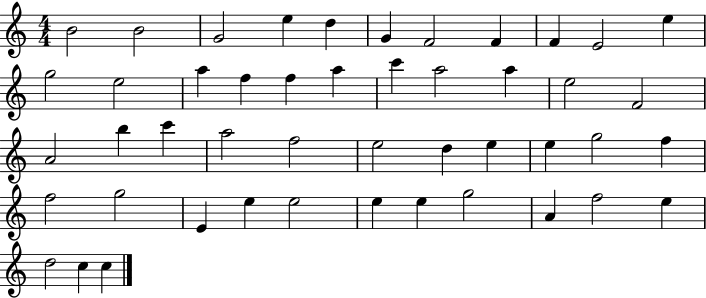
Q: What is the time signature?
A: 4/4